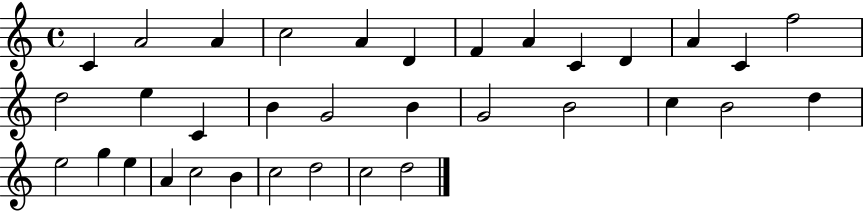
{
  \clef treble
  \time 4/4
  \defaultTimeSignature
  \key c \major
  c'4 a'2 a'4 | c''2 a'4 d'4 | f'4 a'4 c'4 d'4 | a'4 c'4 f''2 | \break d''2 e''4 c'4 | b'4 g'2 b'4 | g'2 b'2 | c''4 b'2 d''4 | \break e''2 g''4 e''4 | a'4 c''2 b'4 | c''2 d''2 | c''2 d''2 | \break \bar "|."
}